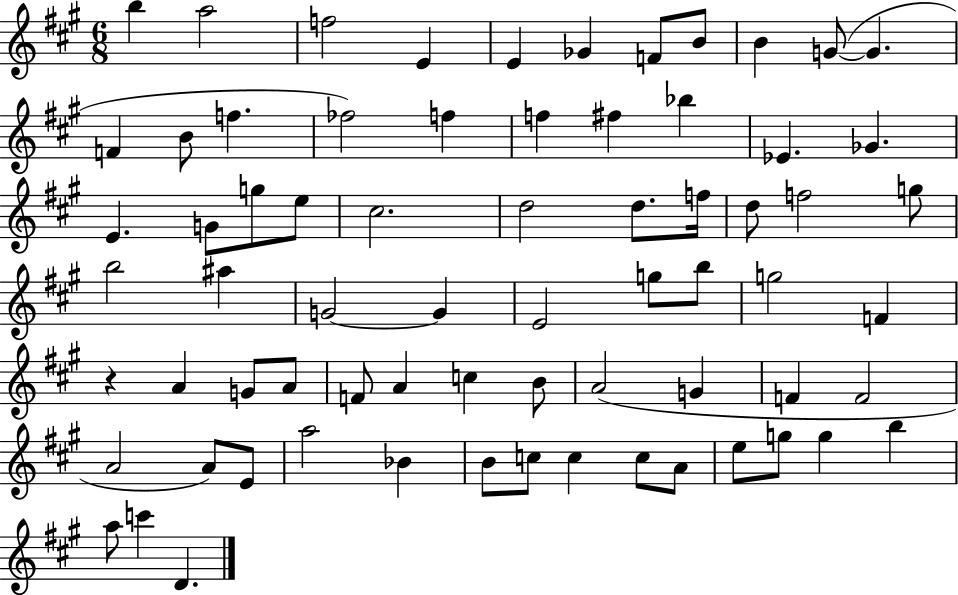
B5/q A5/h F5/h E4/q E4/q Gb4/q F4/e B4/e B4/q G4/e G4/q. F4/q B4/e F5/q. Fb5/h F5/q F5/q F#5/q Bb5/q Eb4/q. Gb4/q. E4/q. G4/e G5/e E5/e C#5/h. D5/h D5/e. F5/s D5/e F5/h G5/e B5/h A#5/q G4/h G4/q E4/h G5/e B5/e G5/h F4/q R/q A4/q G4/e A4/e F4/e A4/q C5/q B4/e A4/h G4/q F4/q F4/h A4/h A4/e E4/e A5/h Bb4/q B4/e C5/e C5/q C5/e A4/e E5/e G5/e G5/q B5/q A5/e C6/q D4/q.